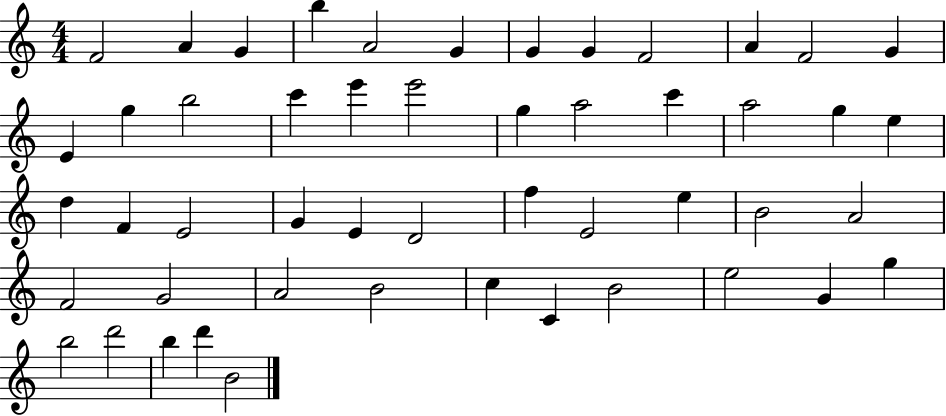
{
  \clef treble
  \numericTimeSignature
  \time 4/4
  \key c \major
  f'2 a'4 g'4 | b''4 a'2 g'4 | g'4 g'4 f'2 | a'4 f'2 g'4 | \break e'4 g''4 b''2 | c'''4 e'''4 e'''2 | g''4 a''2 c'''4 | a''2 g''4 e''4 | \break d''4 f'4 e'2 | g'4 e'4 d'2 | f''4 e'2 e''4 | b'2 a'2 | \break f'2 g'2 | a'2 b'2 | c''4 c'4 b'2 | e''2 g'4 g''4 | \break b''2 d'''2 | b''4 d'''4 b'2 | \bar "|."
}